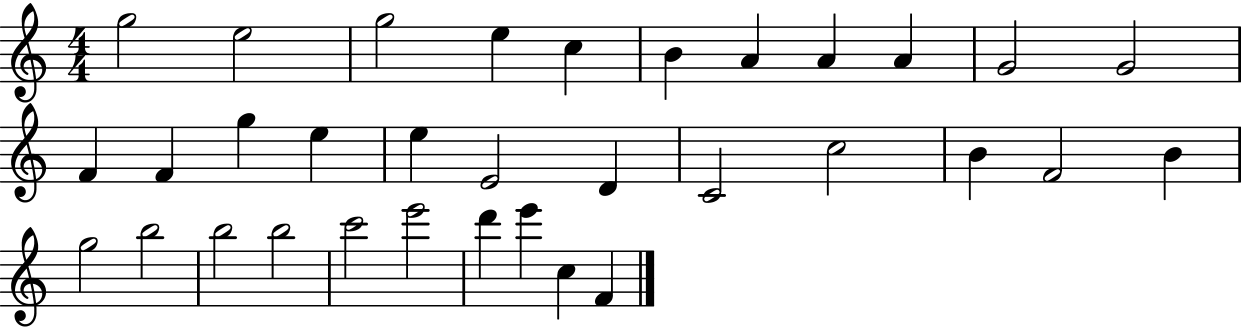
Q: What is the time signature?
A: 4/4